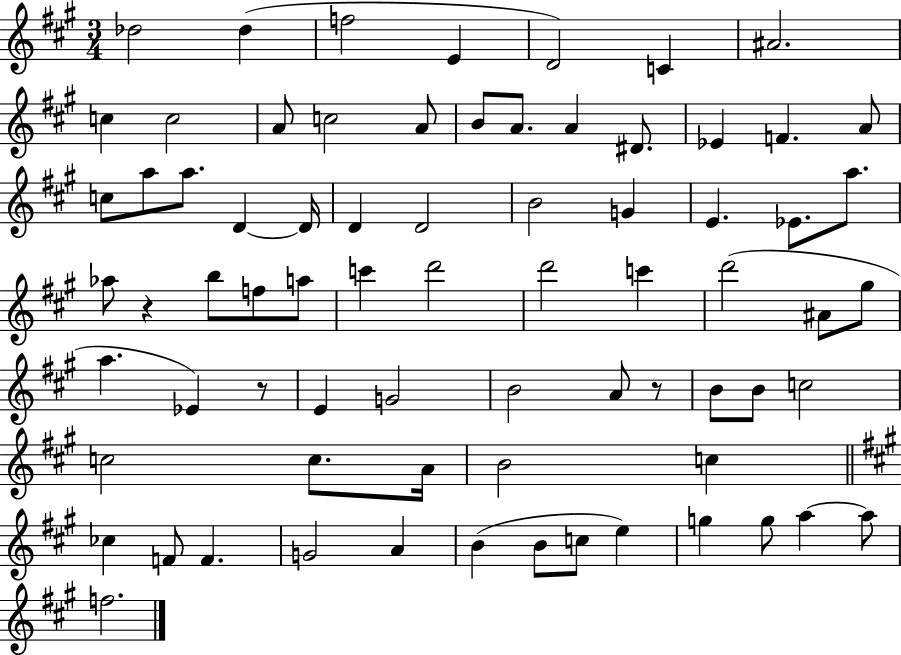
X:1
T:
M:3/4
L:1/8
K:A
_d4 (_d2 | =f4 E2 | D4) =C2 | ^A6 |
=c2 =c4 | A =c4 A | B A3/2 A2 ^D3/2 | _E2 =F3 A |
=c a a3/2 D2- D/2 | D2 D4 | B4 =G2 | E3 _E3/2 a3/2 |
_a z2 b =f =a | =c'2 d'4 | d'4 =c'2 | (d'4 ^A g |
a3 _E2) z | E2 =G4 | B4 A z | B B =c4 |
=c4 =c3/2 A/2 | B4 =c2 ||
K:A
_c2 =F =F3 | =G4 A2 | (B2 B =c e2) | =g2 =g a2- a |
=f6 |]